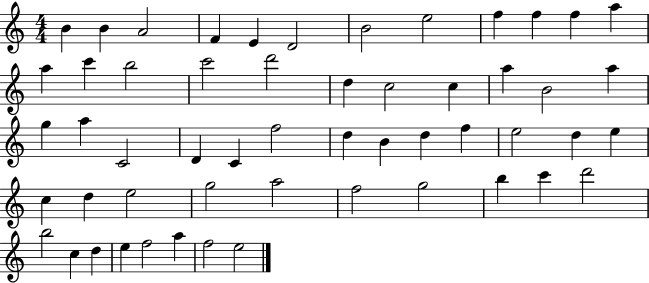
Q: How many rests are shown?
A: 0